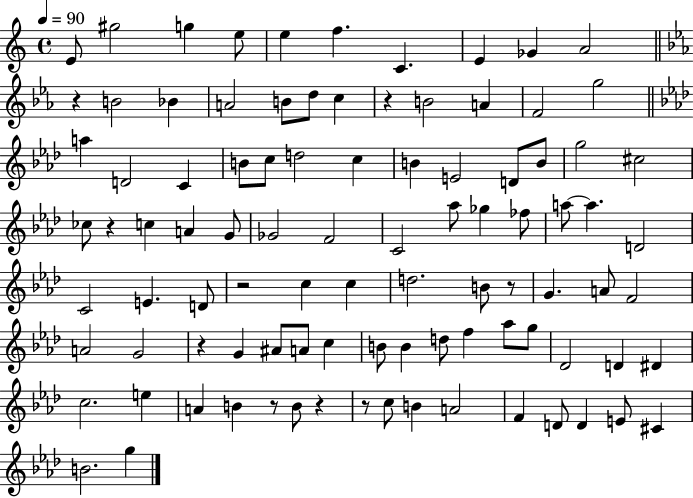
X:1
T:
M:C
L:1/8
Q:1/4=90
K:C
E ^g4 =g2 e | e2 f3 C3 | E2 _G2 A4 ||
K:Eb
z2 =B4 _B2 | =A4 =B d c2 | z2 =B4 =A2 | F4 g4 ||
K:Fm
=a2 =D4 C2 | =B c =d4 c2 | =B2 =E4 =D =B | g4 ^c4 |
_c z2 =c2 =A2 G | _G4 F4 | C4 a _g2 _f | =a- =a3 =D4 |
C4 =E3 =D | z4 c2 c2 | =d6 =B z | G3 =A F4 |
=A4 G4 | z2 G2 ^A =A c2 | =B =B2 =d f2 a g | D4 =D2 ^D2 |
c6 =e2 | =A2 =B2 z =B z2 | z c =B2 =A4 | F2 =D =D2 =E ^C2 |
=B6 g2 |]